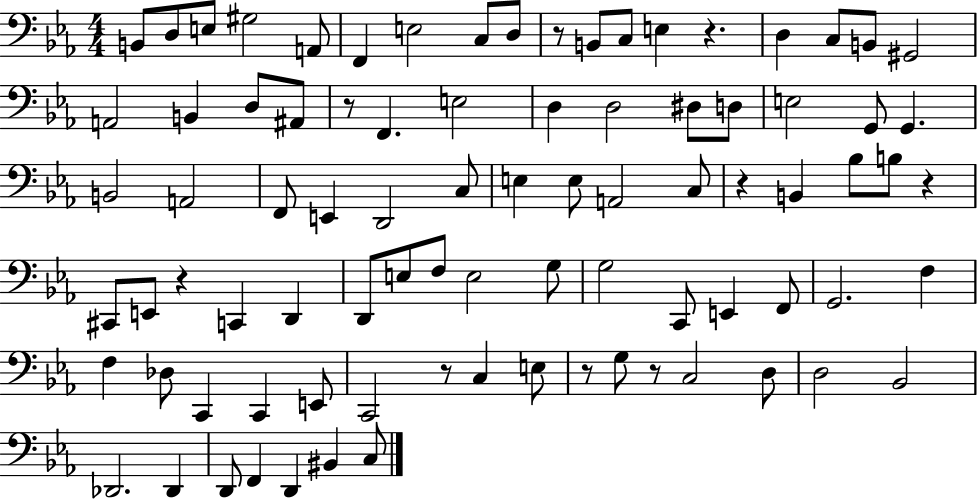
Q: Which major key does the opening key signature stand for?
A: Eb major